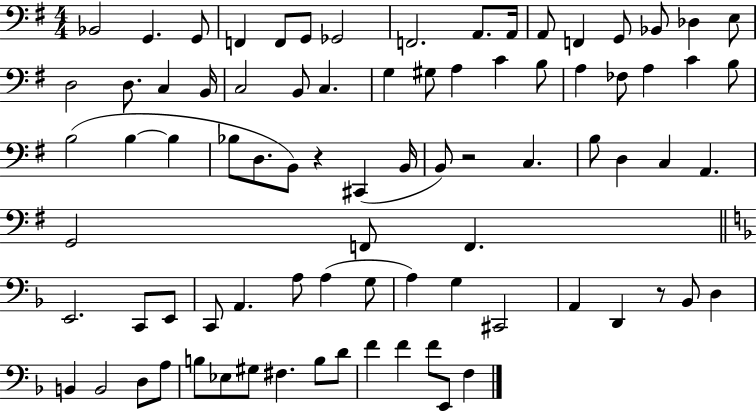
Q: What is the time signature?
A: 4/4